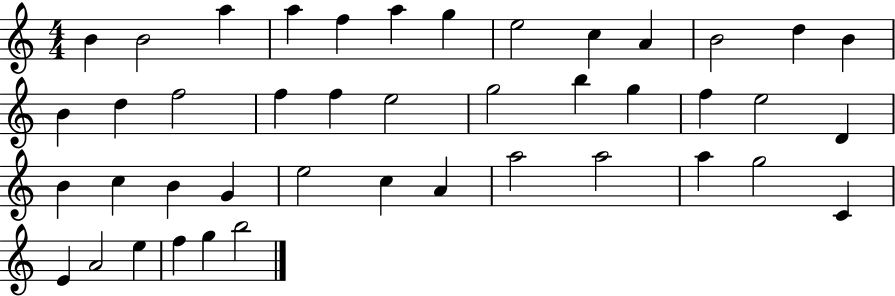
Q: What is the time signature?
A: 4/4